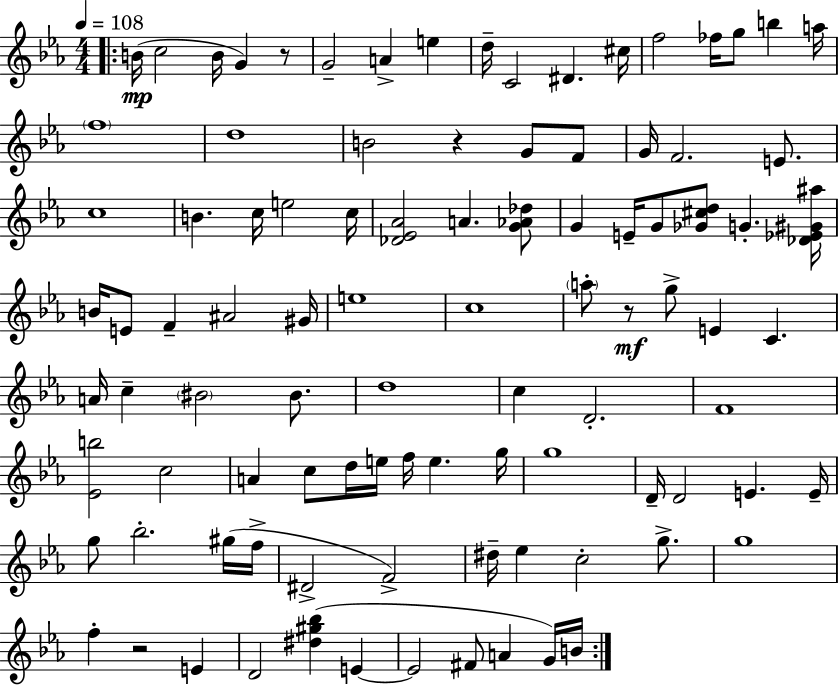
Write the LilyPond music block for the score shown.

{
  \clef treble
  \numericTimeSignature
  \time 4/4
  \key c \minor
  \tempo 4 = 108
  \repeat volta 2 { \bar ".|:" b'16(\mp c''2 b'16 g'4) r8 | g'2-- a'4-> e''4 | d''16-- c'2 dis'4. cis''16 | f''2 fes''16 g''8 b''4 a''16 | \break \parenthesize f''1 | d''1 | b'2 r4 g'8 f'8 | g'16 f'2. e'8. | \break c''1 | b'4. c''16 e''2 c''16 | <des' ees' aes'>2 a'4. <g' aes' des''>8 | g'4 e'16-- g'8 <ges' cis'' d''>8 g'4.-. <des' ees' gis' ais''>16 | \break b'16 e'8 f'4-- ais'2 gis'16 | e''1 | c''1 | \parenthesize a''8-. r8\mf g''8-> e'4 c'4. | \break a'16 c''4-- \parenthesize bis'2 bis'8. | d''1 | c''4 d'2.-. | f'1 | \break <ees' b''>2 c''2 | a'4 c''8 d''16 e''16 f''16 e''4. g''16 | g''1 | d'16-- d'2 e'4. e'16-- | \break g''8 bes''2.-. gis''16( f''16-> | dis'2-> f'2->) | dis''16-- ees''4 c''2-. g''8.-> | g''1 | \break f''4-. r2 e'4 | d'2 <dis'' gis'' bes''>4( e'4~ | e'2 fis'8 a'4 g'16) b'16 | }
}